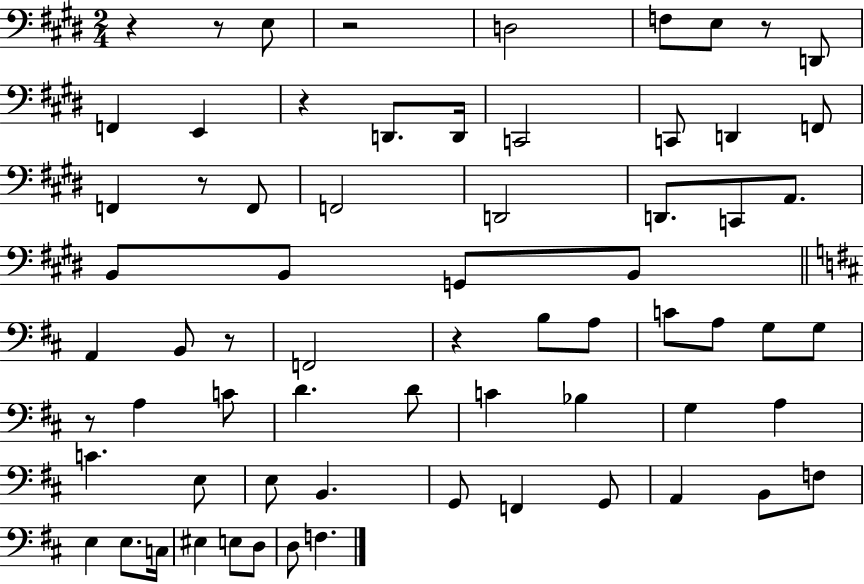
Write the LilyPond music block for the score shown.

{
  \clef bass
  \numericTimeSignature
  \time 2/4
  \key e \major
  r4 r8 e8 | r2 | d2 | f8 e8 r8 d,8 | \break f,4 e,4 | r4 d,8. d,16 | c,2 | c,8 d,4 f,8 | \break f,4 r8 f,8 | f,2 | d,2 | d,8. c,8 a,8. | \break b,8 b,8 g,8 b,8 | \bar "||" \break \key b \minor a,4 b,8 r8 | f,2 | r4 b8 a8 | c'8 a8 g8 g8 | \break r8 a4 c'8 | d'4. d'8 | c'4 bes4 | g4 a4 | \break c'4. e8 | e8 b,4. | g,8 f,4 g,8 | a,4 b,8 f8 | \break e4 e8. c16 | eis4 e8 d8 | d8 f4. | \bar "|."
}